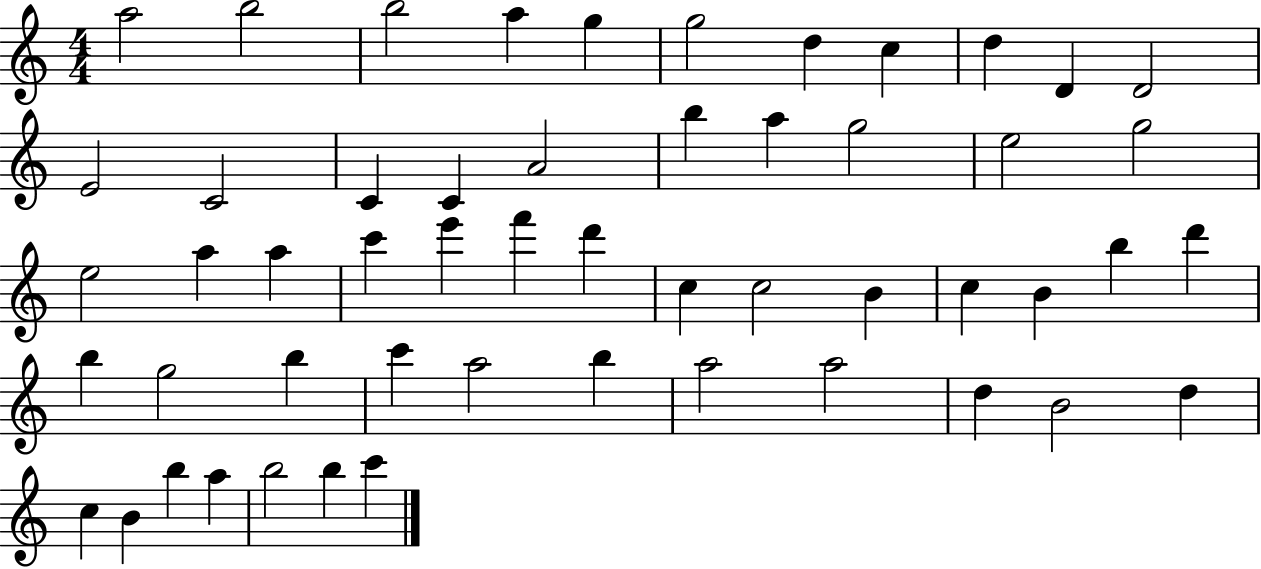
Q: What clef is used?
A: treble